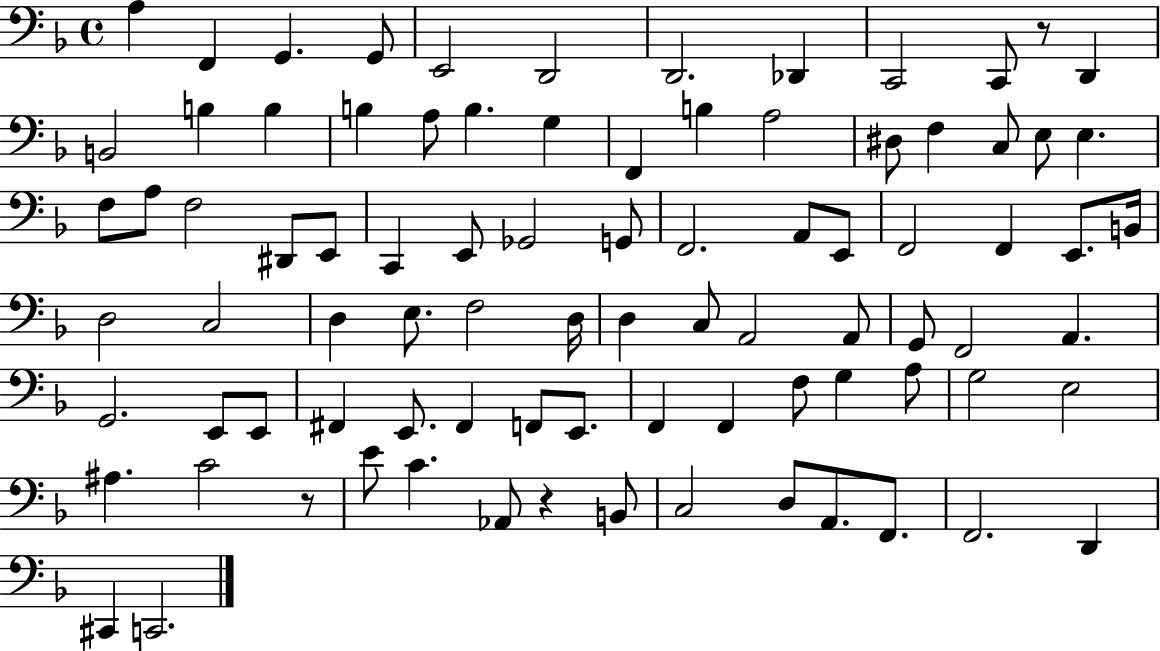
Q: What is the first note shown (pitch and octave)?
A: A3